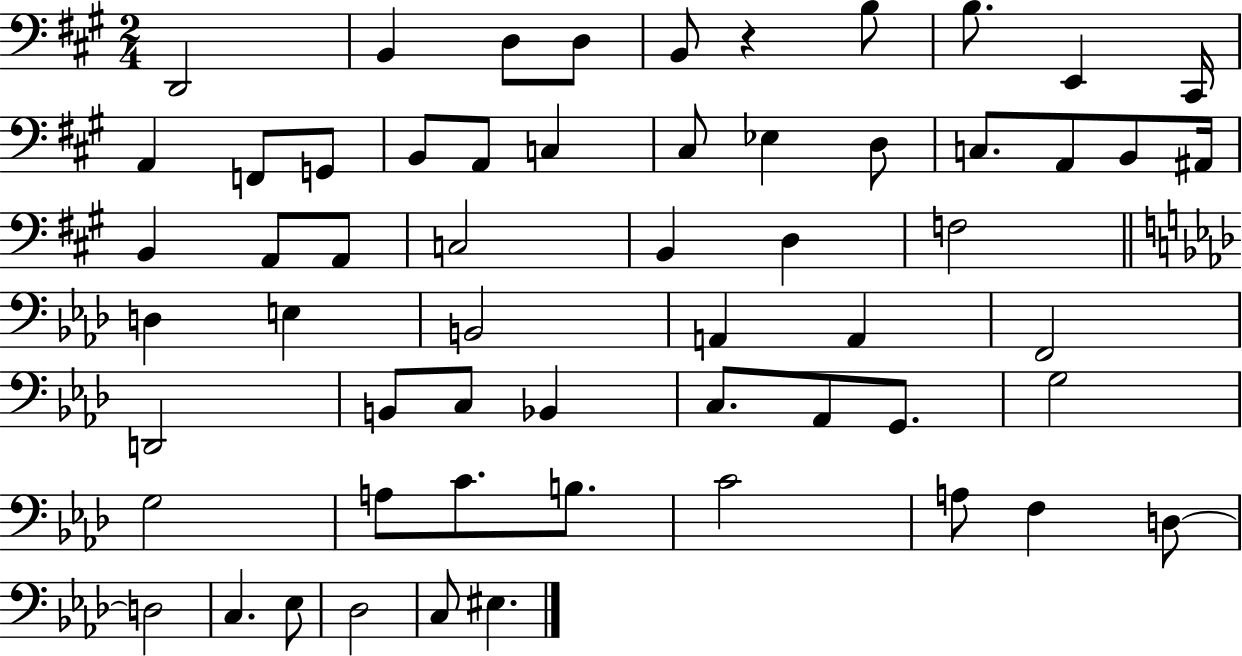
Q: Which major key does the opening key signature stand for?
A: A major